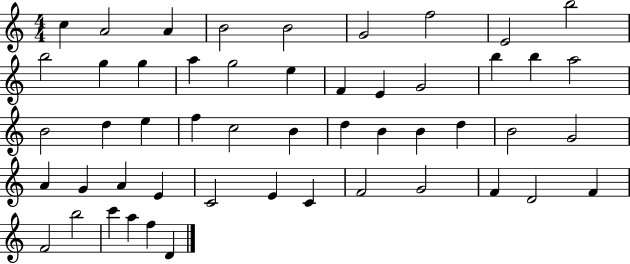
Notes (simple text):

C5/q A4/h A4/q B4/h B4/h G4/h F5/h E4/h B5/h B5/h G5/q G5/q A5/q G5/h E5/q F4/q E4/q G4/h B5/q B5/q A5/h B4/h D5/q E5/q F5/q C5/h B4/q D5/q B4/q B4/q D5/q B4/h G4/h A4/q G4/q A4/q E4/q C4/h E4/q C4/q F4/h G4/h F4/q D4/h F4/q F4/h B5/h C6/q A5/q F5/q D4/q